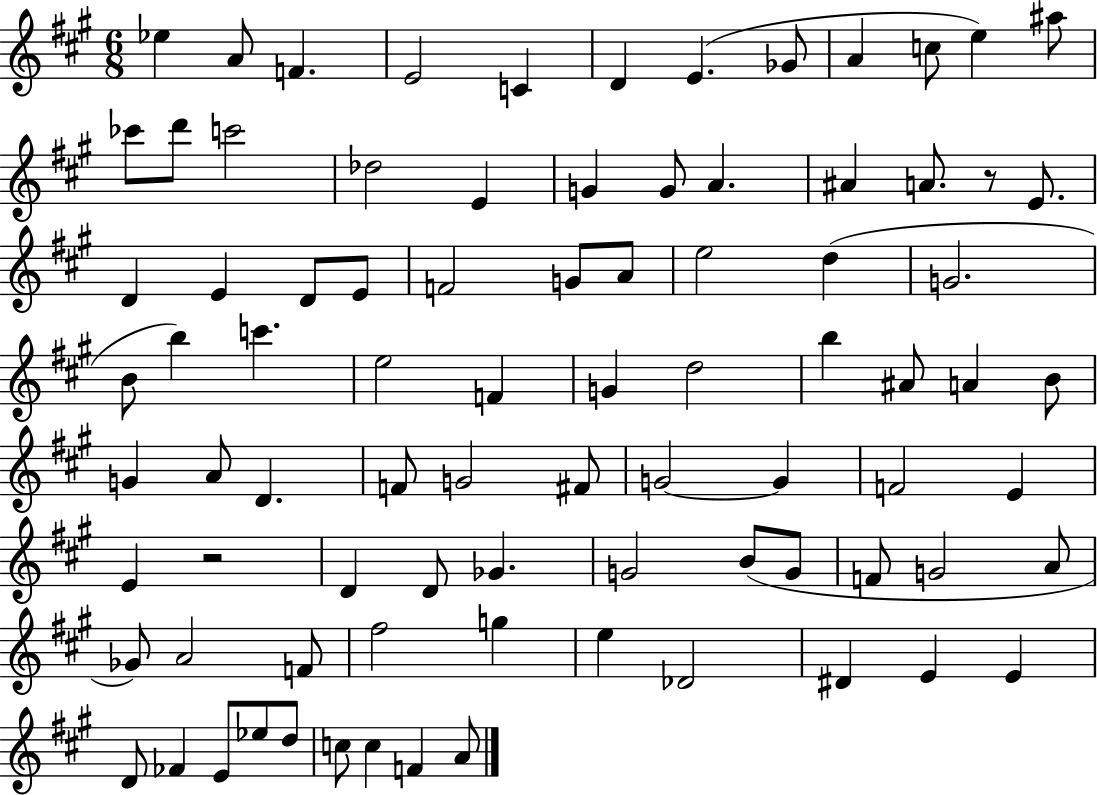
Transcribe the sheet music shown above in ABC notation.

X:1
T:
M:6/8
L:1/8
K:A
_e2 A =F3 | E4 =C2 | D2 (E3 _G | A2 =c e2) ^a |
_c' d' =c'4 | _d4 E2 | =G2 =G A3 | ^A2 =A3/2 z E3/2 |
D2 E2 D E | =F4 =G A | e4 (d2 | =G6 |
B b2) =c'3 | e4 =F2 | =G2 d4 | b2 ^A =A2 B |
=G2 A D3 | =F =G4 ^F | =G4- =G2 | =F4 E2 |
E2 z4 | D2 D _G3 | =G4 (B =G | =F =G4 A |
_G) A4 =F | f4 =g2 | e2 _D4 | ^D2 E2 E2 |
D _F2 E _e d | =c =c2 =F2 A |]